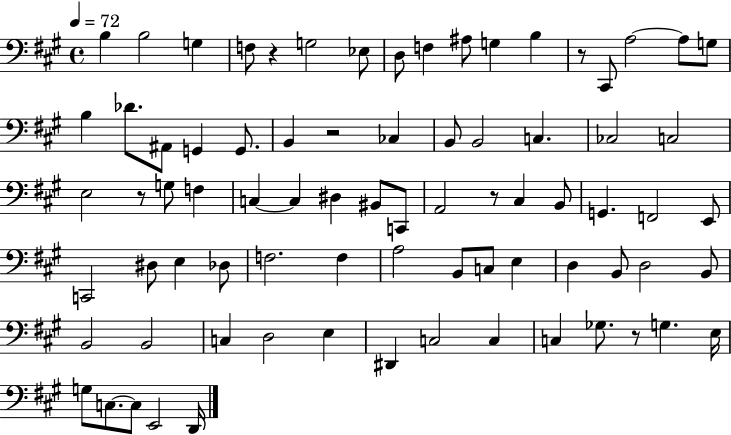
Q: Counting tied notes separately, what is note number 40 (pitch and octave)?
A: F2